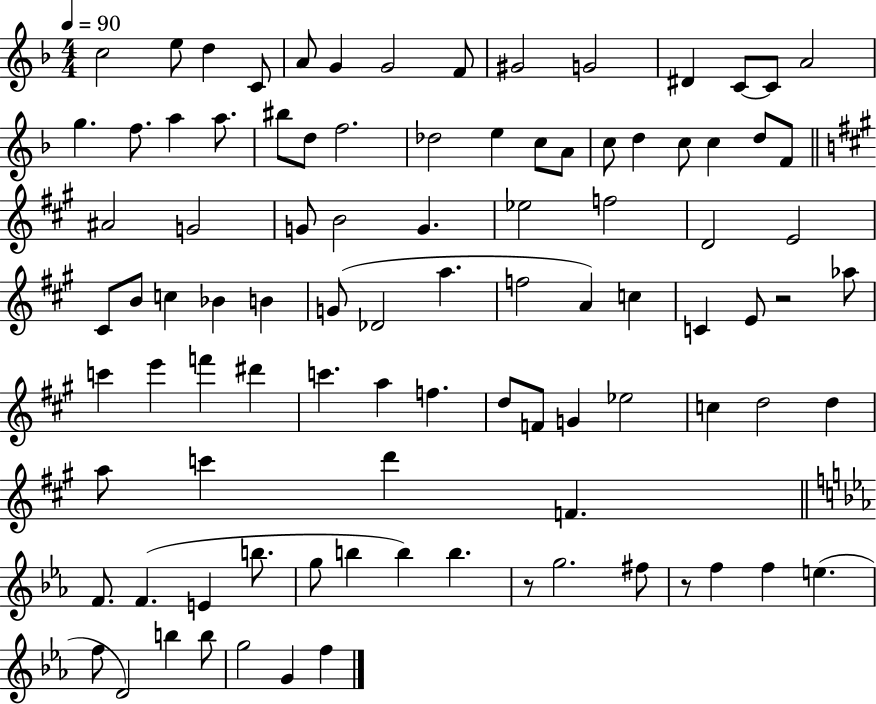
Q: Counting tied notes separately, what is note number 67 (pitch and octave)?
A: D5